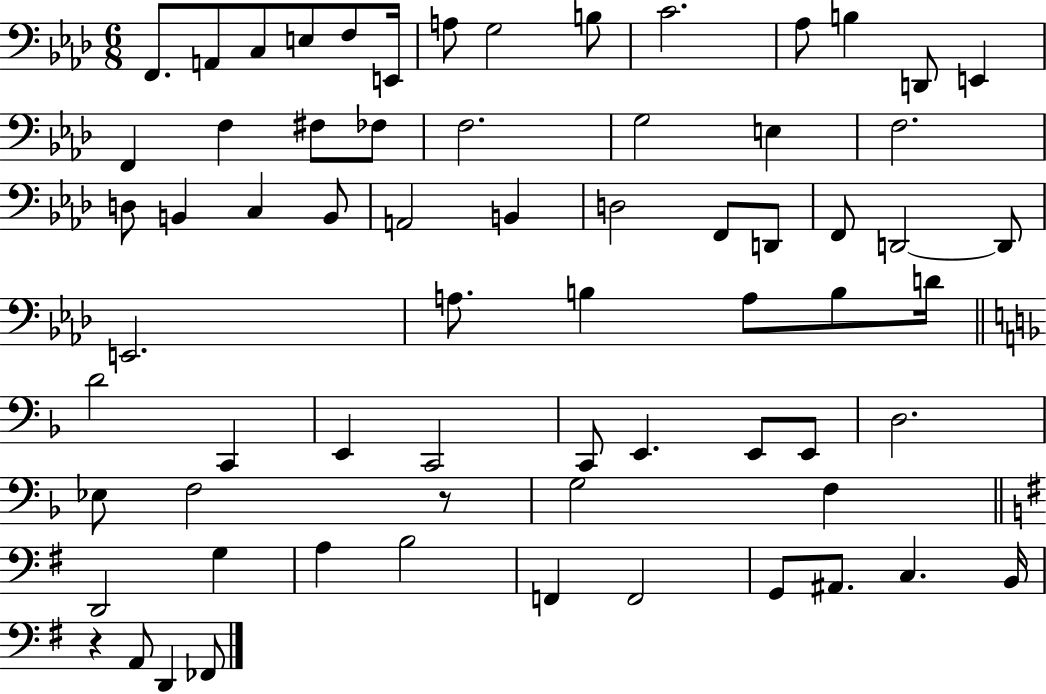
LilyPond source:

{
  \clef bass
  \numericTimeSignature
  \time 6/8
  \key aes \major
  f,8. a,8 c8 e8 f8 e,16 | a8 g2 b8 | c'2. | aes8 b4 d,8 e,4 | \break f,4 f4 fis8 fes8 | f2. | g2 e4 | f2. | \break d8 b,4 c4 b,8 | a,2 b,4 | d2 f,8 d,8 | f,8 d,2~ d,8 | \break e,2. | a8. b4 a8 b8 d'16 | \bar "||" \break \key d \minor d'2 c,4 | e,4 c,2 | c,8 e,4. e,8 e,8 | d2. | \break ees8 f2 r8 | g2 f4 | \bar "||" \break \key e \minor d,2 g4 | a4 b2 | f,4 f,2 | g,8 ais,8. c4. b,16 | \break r4 a,8 d,4 fes,8 | \bar "|."
}